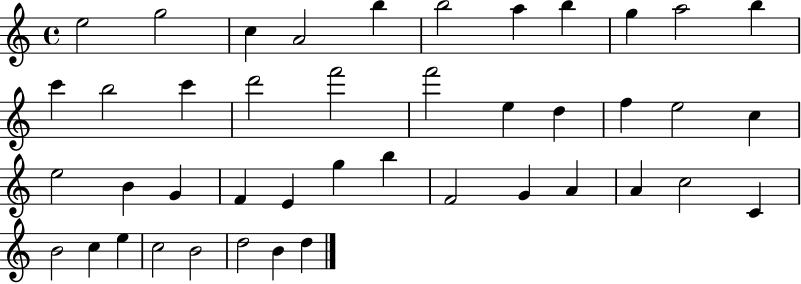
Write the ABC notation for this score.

X:1
T:
M:C
L:1/8
K:C
e4 g4 | c2 A4 b2 | b4 a2 b2 | g2 a4 b2 |
c'2 b4 c'2 | d'4 f'4 | f'4 e2 d2 | f2 e4 c2 |
e4 B2 G2 | F2 E2 g2 b2 | F4 G2 A2 | A2 c4 C2 |
B4 c2 e2 | c4 B4 | d4 B2 d2 |]